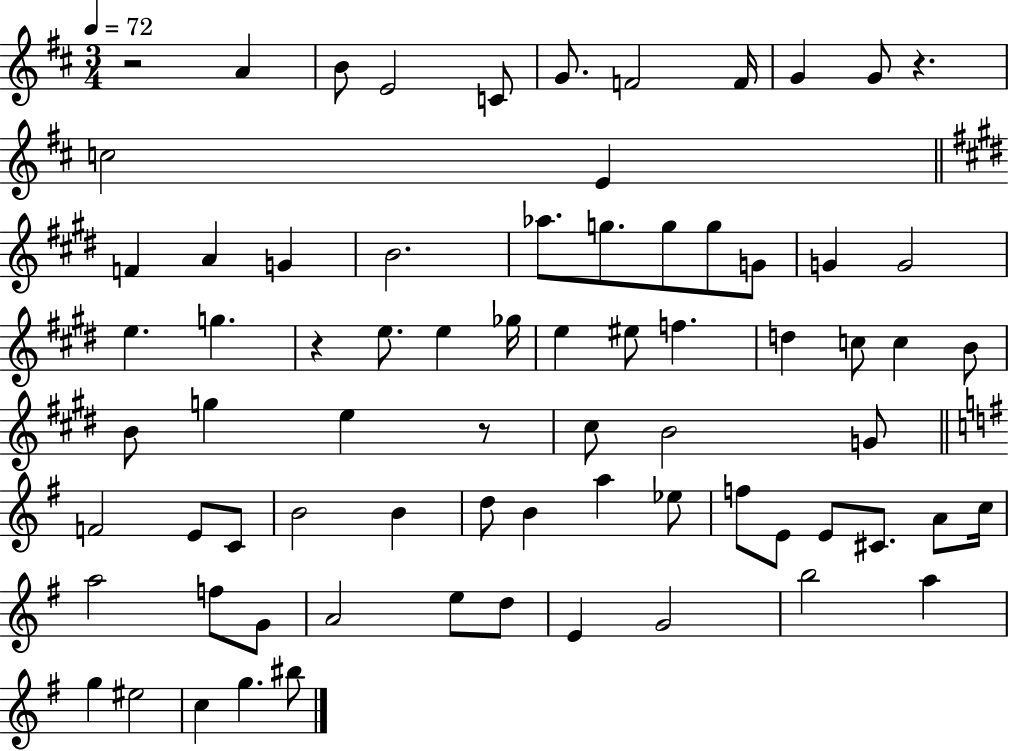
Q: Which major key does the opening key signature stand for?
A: D major